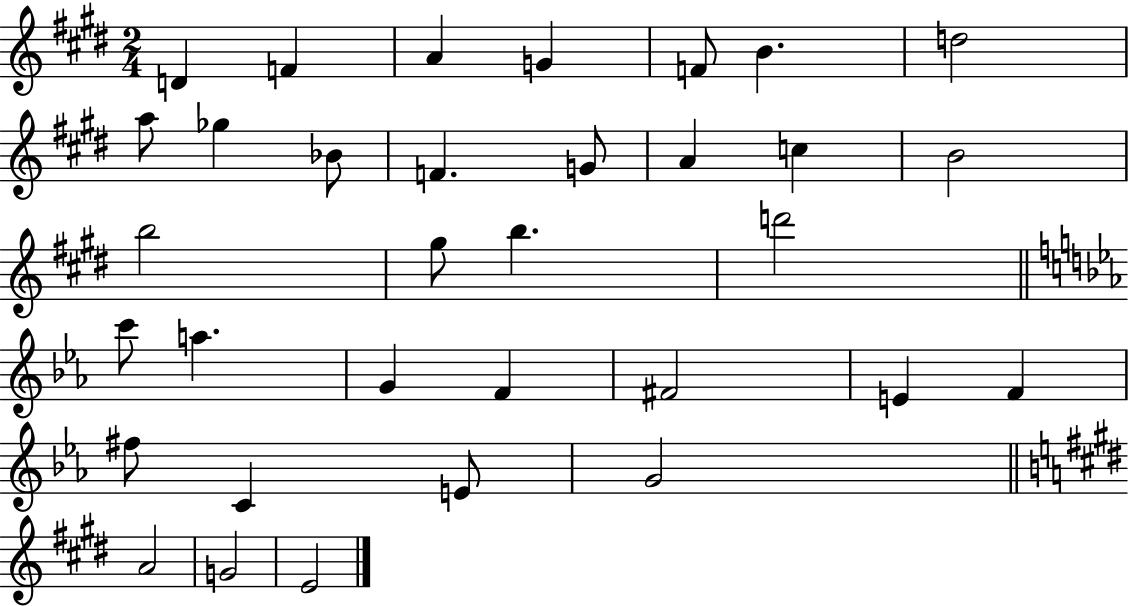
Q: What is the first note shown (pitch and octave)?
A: D4